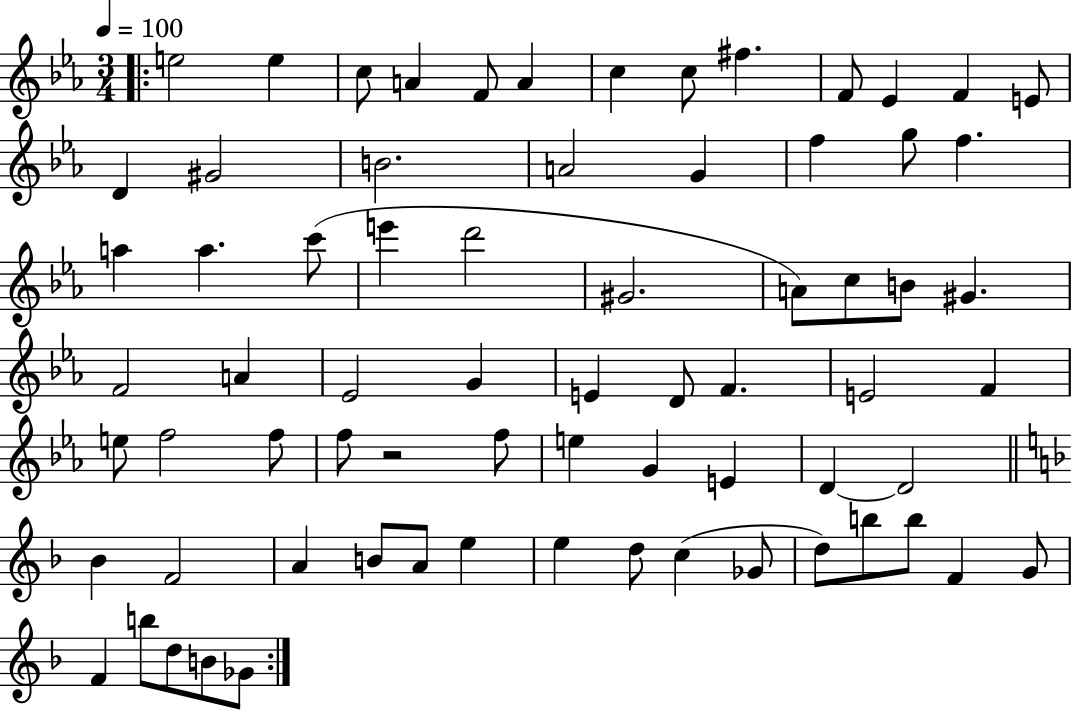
E5/h E5/q C5/e A4/q F4/e A4/q C5/q C5/e F#5/q. F4/e Eb4/q F4/q E4/e D4/q G#4/h B4/h. A4/h G4/q F5/q G5/e F5/q. A5/q A5/q. C6/e E6/q D6/h G#4/h. A4/e C5/e B4/e G#4/q. F4/h A4/q Eb4/h G4/q E4/q D4/e F4/q. E4/h F4/q E5/e F5/h F5/e F5/e R/h F5/e E5/q G4/q E4/q D4/q D4/h Bb4/q F4/h A4/q B4/e A4/e E5/q E5/q D5/e C5/q Gb4/e D5/e B5/e B5/e F4/q G4/e F4/q B5/e D5/e B4/e Gb4/e